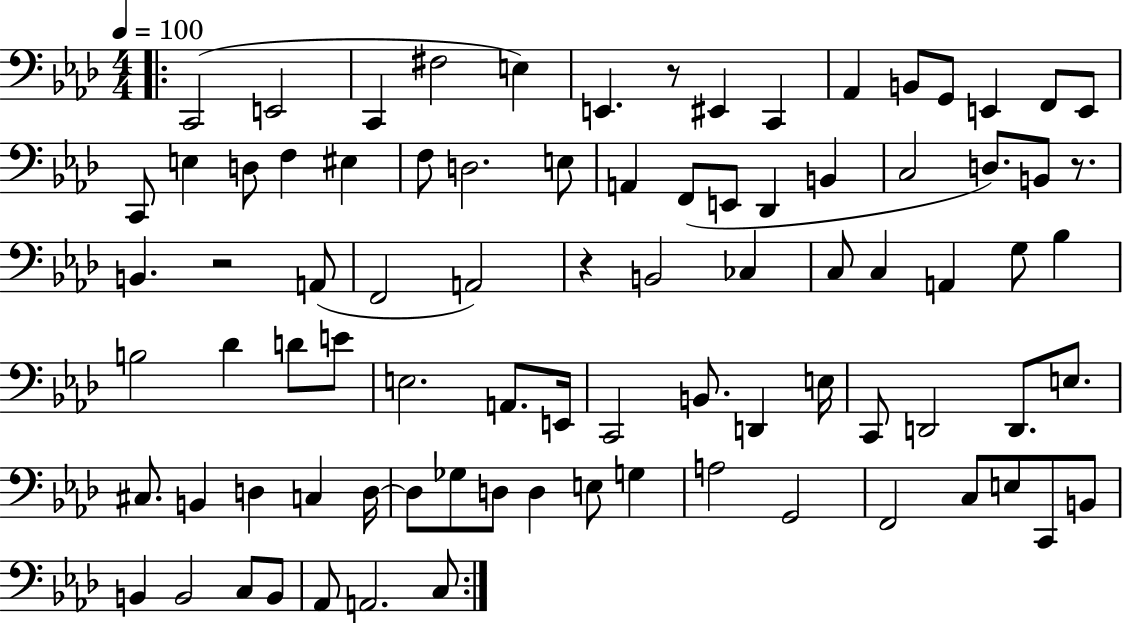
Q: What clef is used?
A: bass